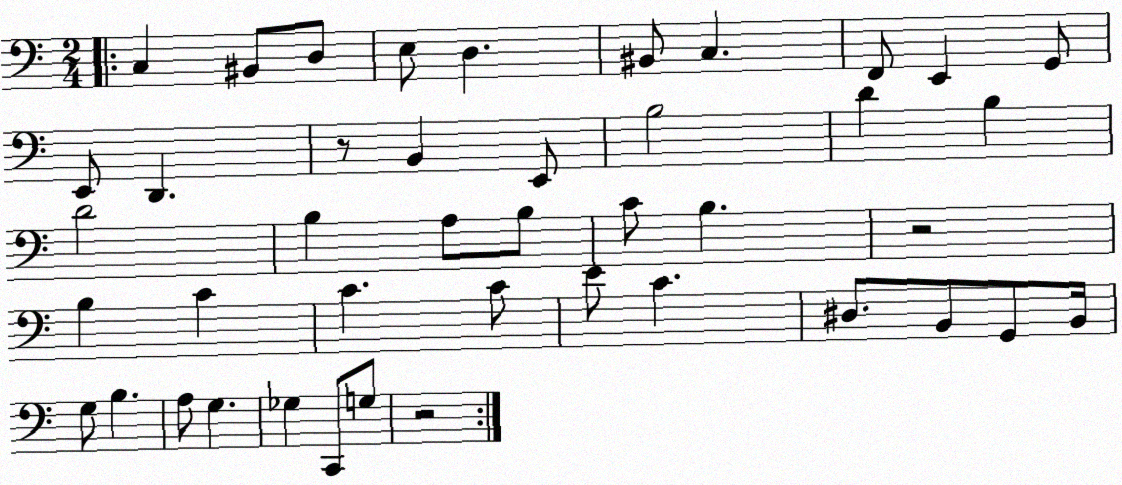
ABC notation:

X:1
T:
M:2/4
L:1/8
K:C clef=bass
|: C,2 ^B,, D, | E, D,3 | ^B,, C,3 | F,, E,,2 G,, |
E,, D,,3 | z B,,2 E,, | B,4 | D2 B,2 |
D4 | B,2 A, B, | C B,3 | z4 |
B,2 C2 | C3 C | E C3 | ^D,3/2 B,, G,, B,,/2 |
G, B,3 | A, G,3 | _G,2 C,, =G, | z4 :|